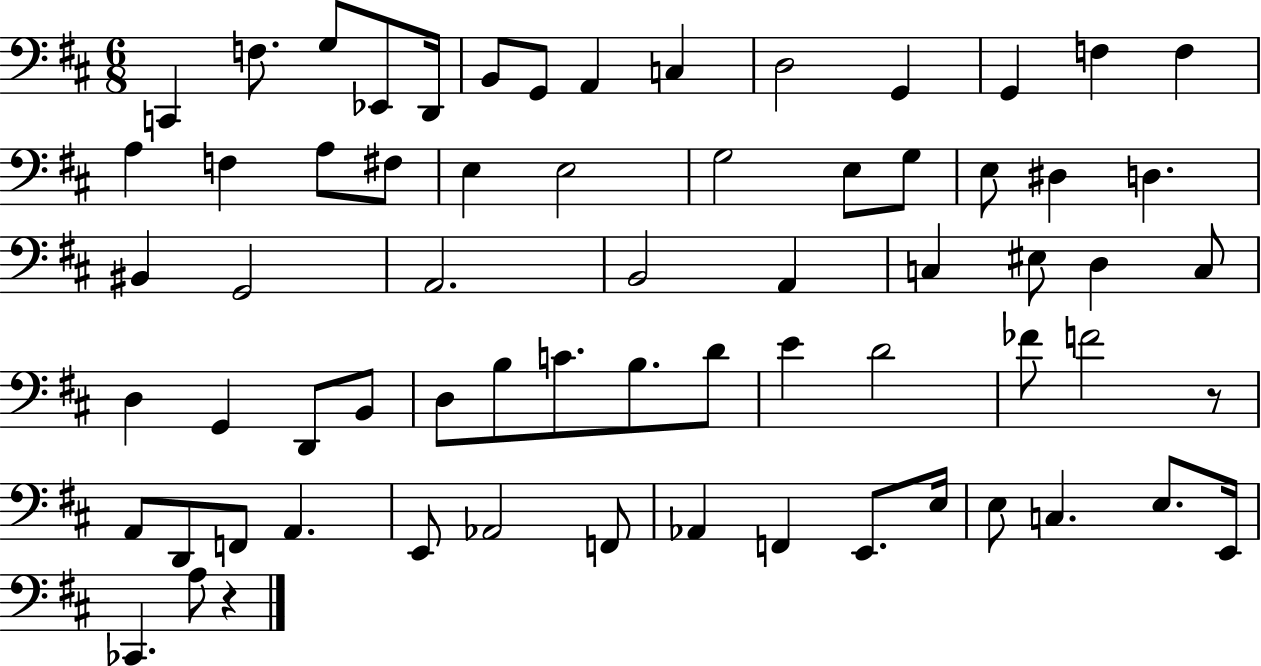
{
  \clef bass
  \numericTimeSignature
  \time 6/8
  \key d \major
  c,4 f8. g8 ees,8 d,16 | b,8 g,8 a,4 c4 | d2 g,4 | g,4 f4 f4 | \break a4 f4 a8 fis8 | e4 e2 | g2 e8 g8 | e8 dis4 d4. | \break bis,4 g,2 | a,2. | b,2 a,4 | c4 eis8 d4 c8 | \break d4 g,4 d,8 b,8 | d8 b8 c'8. b8. d'8 | e'4 d'2 | fes'8 f'2 r8 | \break a,8 d,8 f,8 a,4. | e,8 aes,2 f,8 | aes,4 f,4 e,8. e16 | e8 c4. e8. e,16 | \break ces,4. a8 r4 | \bar "|."
}